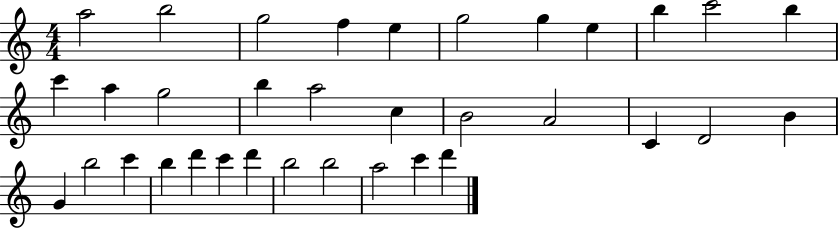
X:1
T:
M:4/4
L:1/8
K:C
a4 b4 | g4 f2 e2 | g4 g2 e2 | b2 c'4 b2 |
c'2 a2 g4 | b2 a4 c2 | B4 A4 | C2 D4 B2 |
G2 b4 c'2 | b2 d'2 c'2 d'2 | b4 b4 | a4 c'2 d'2 |]